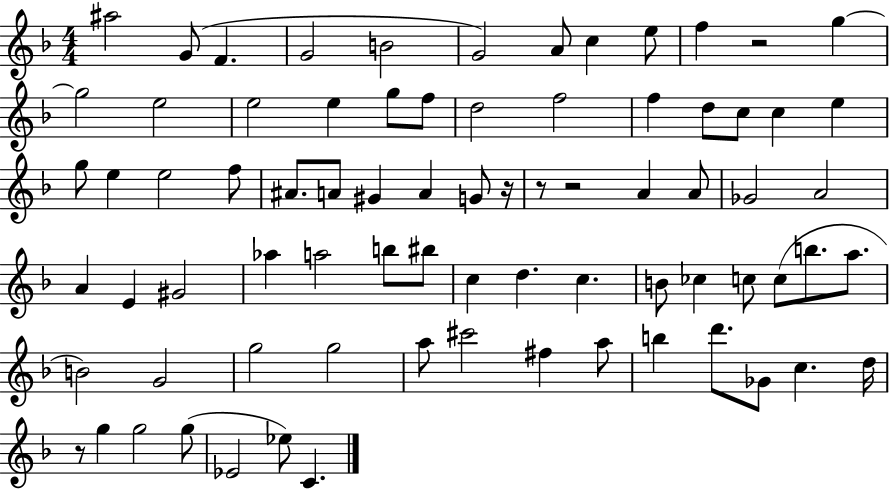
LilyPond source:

{
  \clef treble
  \numericTimeSignature
  \time 4/4
  \key f \major
  ais''2 g'8( f'4. | g'2 b'2 | g'2) a'8 c''4 e''8 | f''4 r2 g''4~ | \break g''2 e''2 | e''2 e''4 g''8 f''8 | d''2 f''2 | f''4 d''8 c''8 c''4 e''4 | \break g''8 e''4 e''2 f''8 | ais'8. a'8 gis'4 a'4 g'8 r16 | r8 r2 a'4 a'8 | ges'2 a'2 | \break a'4 e'4 gis'2 | aes''4 a''2 b''8 bis''8 | c''4 d''4. c''4. | b'8 ces''4 c''8 c''8( b''8. a''8. | \break b'2) g'2 | g''2 g''2 | a''8 cis'''2 fis''4 a''8 | b''4 d'''8. ges'8 c''4. d''16 | \break r8 g''4 g''2 g''8( | ees'2 ees''8) c'4. | \bar "|."
}